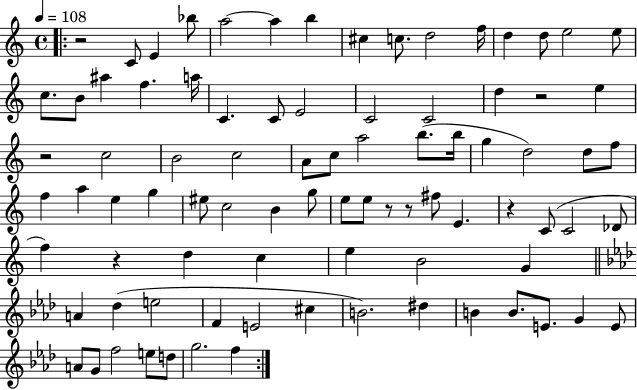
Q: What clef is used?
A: treble